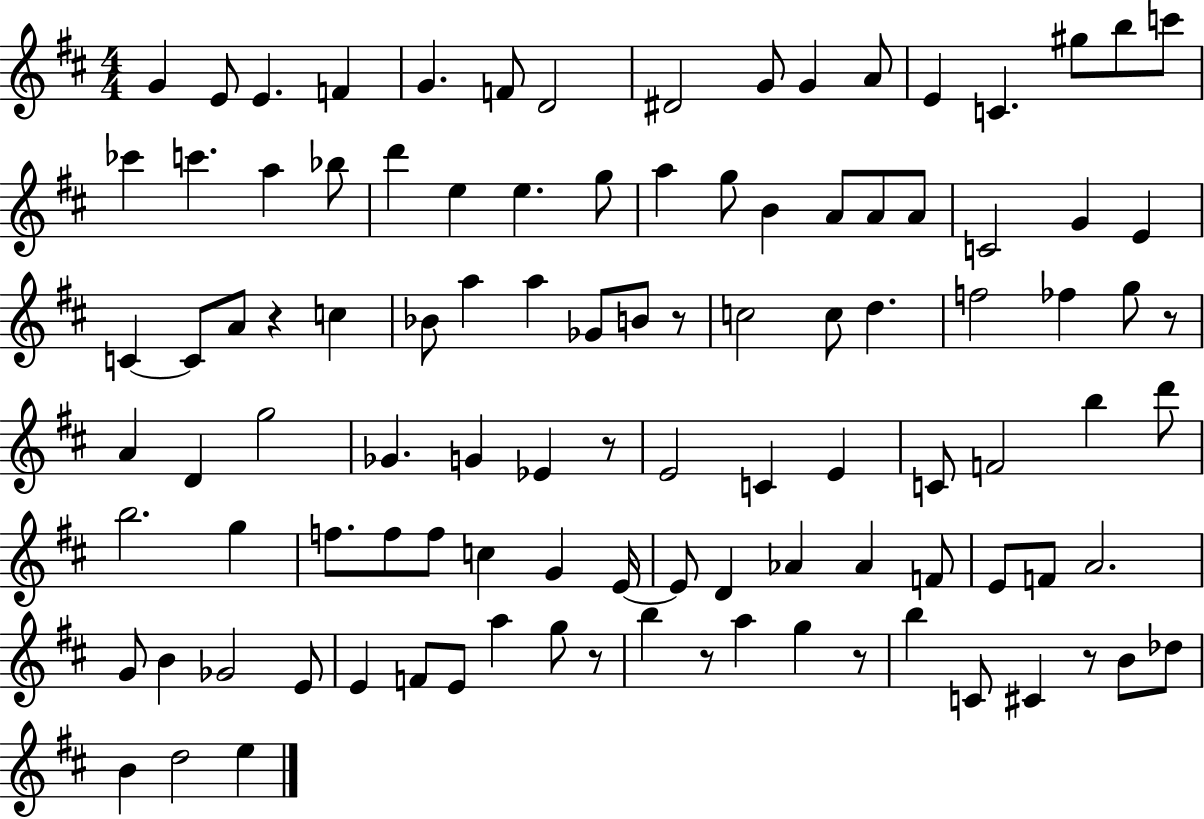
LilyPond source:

{
  \clef treble
  \numericTimeSignature
  \time 4/4
  \key d \major
  g'4 e'8 e'4. f'4 | g'4. f'8 d'2 | dis'2 g'8 g'4 a'8 | e'4 c'4. gis''8 b''8 c'''8 | \break ces'''4 c'''4. a''4 bes''8 | d'''4 e''4 e''4. g''8 | a''4 g''8 b'4 a'8 a'8 a'8 | c'2 g'4 e'4 | \break c'4~ c'8 a'8 r4 c''4 | bes'8 a''4 a''4 ges'8 b'8 r8 | c''2 c''8 d''4. | f''2 fes''4 g''8 r8 | \break a'4 d'4 g''2 | ges'4. g'4 ees'4 r8 | e'2 c'4 e'4 | c'8 f'2 b''4 d'''8 | \break b''2. g''4 | f''8. f''8 f''8 c''4 g'4 e'16~ | e'8 d'4 aes'4 aes'4 f'8 | e'8 f'8 a'2. | \break g'8 b'4 ges'2 e'8 | e'4 f'8 e'8 a''4 g''8 r8 | b''4 r8 a''4 g''4 r8 | b''4 c'8 cis'4 r8 b'8 des''8 | \break b'4 d''2 e''4 | \bar "|."
}